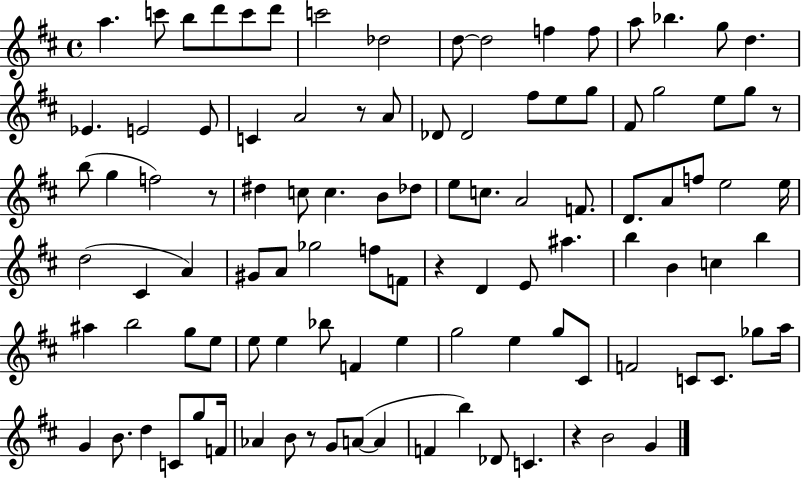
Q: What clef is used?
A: treble